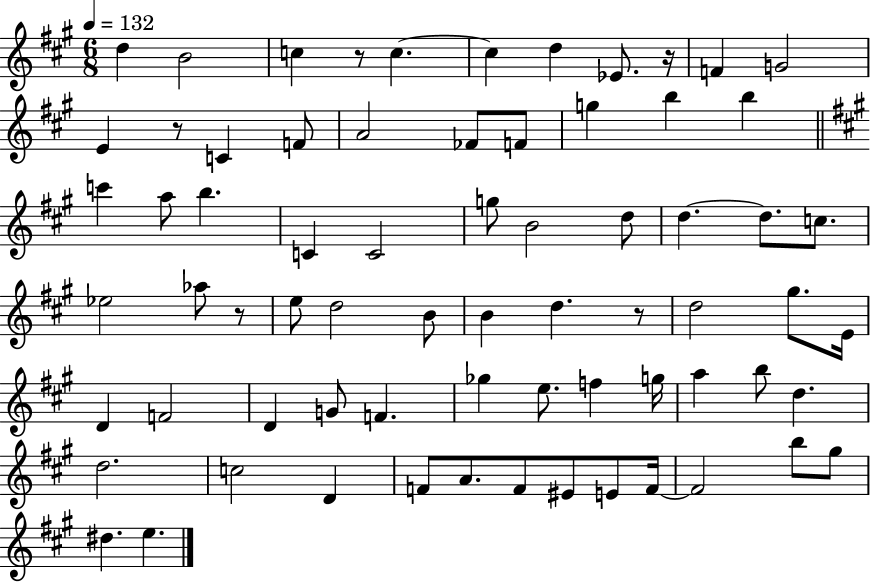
{
  \clef treble
  \numericTimeSignature
  \time 6/8
  \key a \major
  \tempo 4 = 132
  d''4 b'2 | c''4 r8 c''4.~ | c''4 d''4 ees'8. r16 | f'4 g'2 | \break e'4 r8 c'4 f'8 | a'2 fes'8 f'8 | g''4 b''4 b''4 | \bar "||" \break \key a \major c'''4 a''8 b''4. | c'4 c'2 | g''8 b'2 d''8 | d''4.~ d''8. c''8. | \break ees''2 aes''8 r8 | e''8 d''2 b'8 | b'4 d''4. r8 | d''2 gis''8. e'16 | \break d'4 f'2 | d'4 g'8 f'4. | ges''4 e''8. f''4 g''16 | a''4 b''8 d''4. | \break d''2. | c''2 d'4 | f'8 a'8. f'8 eis'8 e'8 f'16~ | f'2 b''8 gis''8 | \break dis''4. e''4. | \bar "|."
}